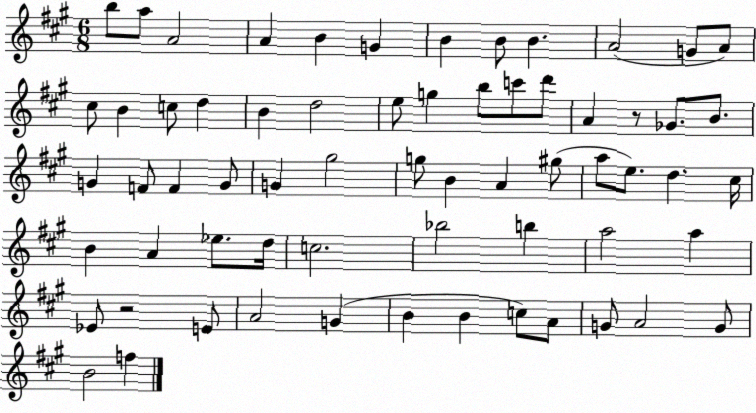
X:1
T:
M:6/8
L:1/8
K:A
b a A4 | A2 B2 =G2 | B2 B B3 | (A4 =G A) |
c B2 =c d2 | B2 d4 | e =g2 b =c' d' | A2 z _G3/2 B3/2 |
=G2 =F =F2 =G | =G2 ^g4 | =g B2 A2 (^g | a e3/2) d3 c/2 |
B2 A2 _e3/2 d/2 | =c6 | _b4 =b2 | a4 a2 |
_E z4 =E | A4 (=G2 | B2 B2 =c) A | =G A4 =G |
B4 =f2 |]